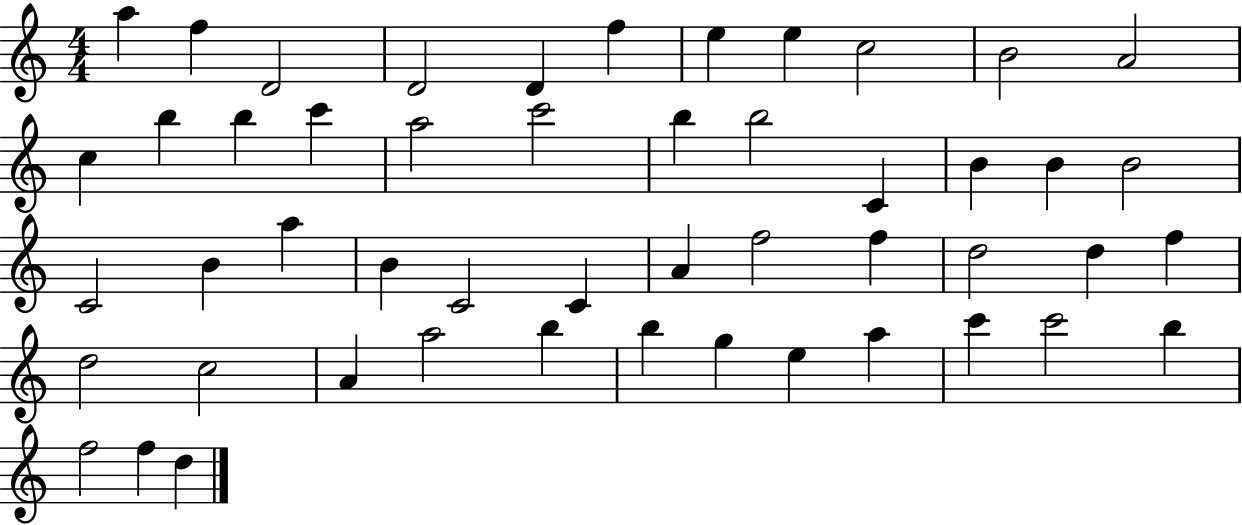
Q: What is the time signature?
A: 4/4